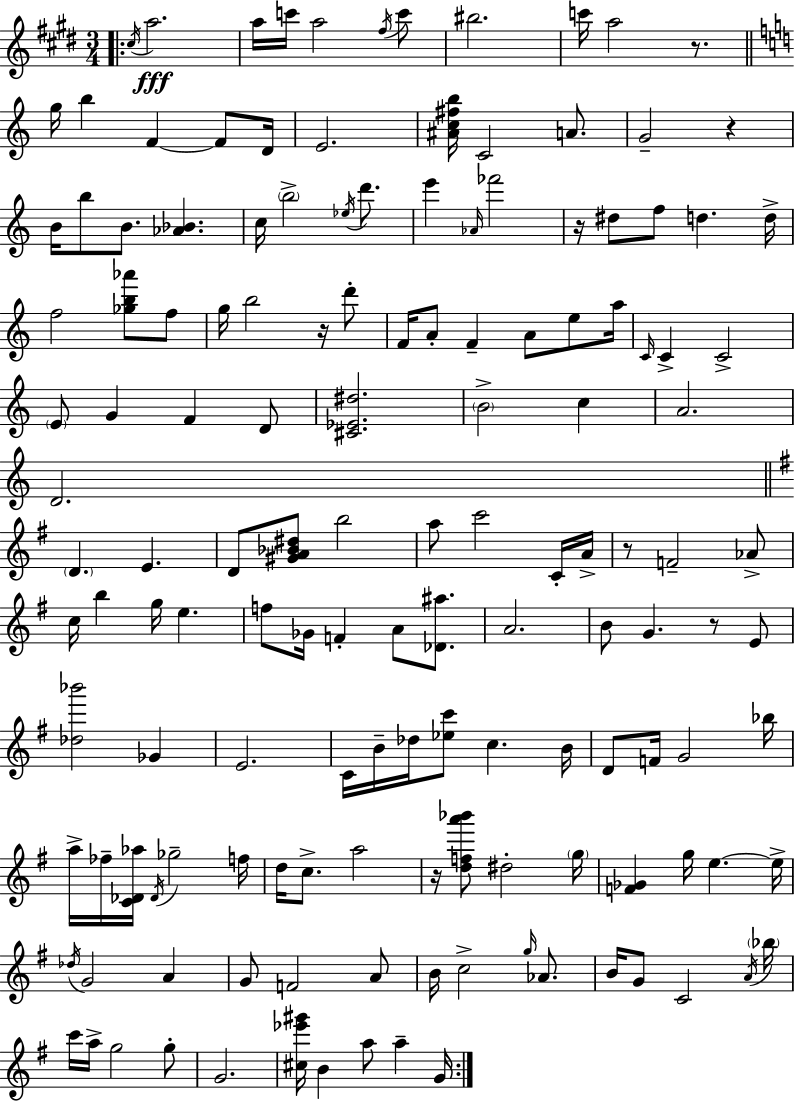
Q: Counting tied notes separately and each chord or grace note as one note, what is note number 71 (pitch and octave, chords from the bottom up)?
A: C5